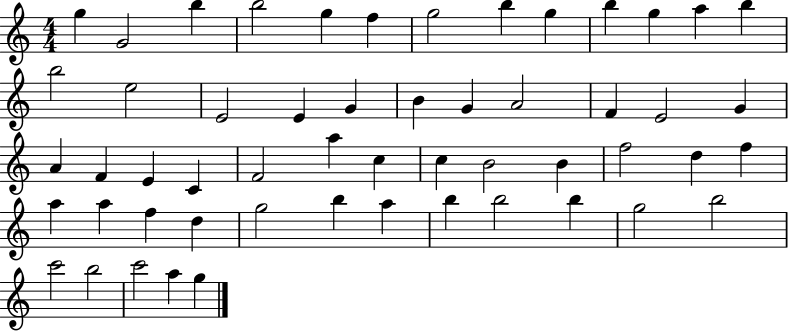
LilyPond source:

{
  \clef treble
  \numericTimeSignature
  \time 4/4
  \key c \major
  g''4 g'2 b''4 | b''2 g''4 f''4 | g''2 b''4 g''4 | b''4 g''4 a''4 b''4 | \break b''2 e''2 | e'2 e'4 g'4 | b'4 g'4 a'2 | f'4 e'2 g'4 | \break a'4 f'4 e'4 c'4 | f'2 a''4 c''4 | c''4 b'2 b'4 | f''2 d''4 f''4 | \break a''4 a''4 f''4 d''4 | g''2 b''4 a''4 | b''4 b''2 b''4 | g''2 b''2 | \break c'''2 b''2 | c'''2 a''4 g''4 | \bar "|."
}